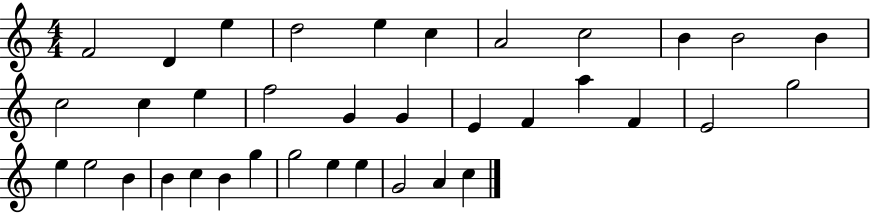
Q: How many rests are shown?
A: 0